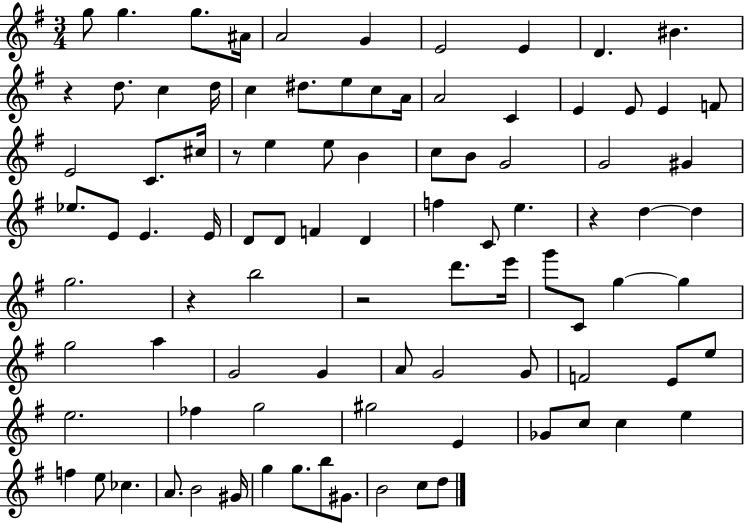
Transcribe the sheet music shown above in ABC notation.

X:1
T:
M:3/4
L:1/8
K:G
g g3 g3/2 ^A/2 | A4 G2 | E4 E2 | D3 ^B3 |
z2 d3/2 c2 d/2 | c2 ^d3/2 e c A/2 | A4 C2 | E2 E E2 =F |
E4 C3/2 ^c/2 | z e2 e B2 | c B G4 | G4 ^G2 |
_e3/2 =E =E3 =E/2 | D D =F2 D2 | =f2 C e3 | z2 d2- d2 |
g6 | z2 b4 | z4 d'3/2 e'/2 | g' C g2- g2 |
g4 a2 | G4 G2 | A G4 G | =F4 E e |
e6 | _f2 g4 | ^g4 E2 | _G c c2 e2 |
=f2 e _c3 | A3/2 B4 ^G/2 | g2 g3/2 b ^G3/2 | B4 c d |]